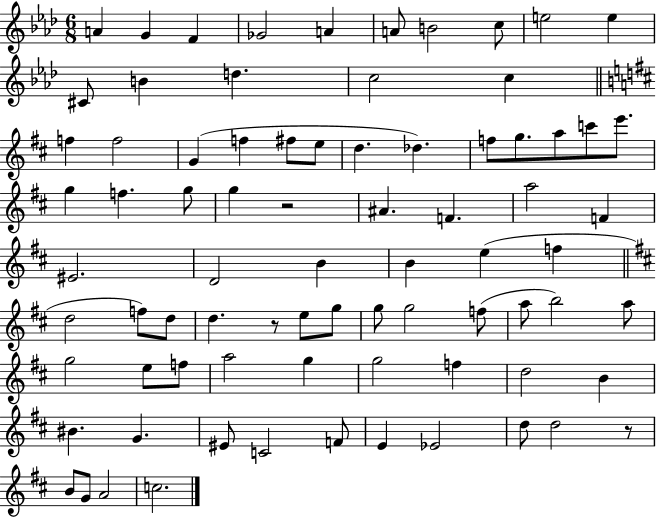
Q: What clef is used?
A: treble